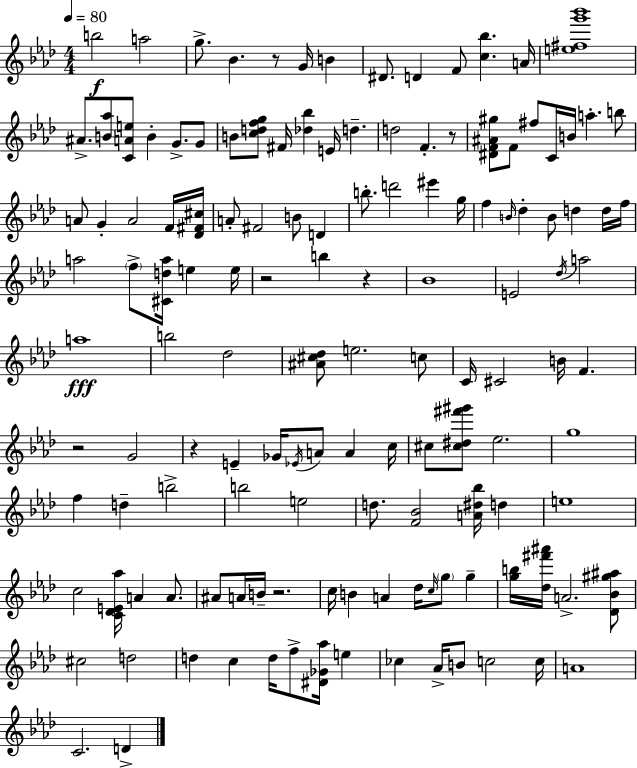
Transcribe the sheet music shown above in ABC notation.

X:1
T:
M:4/4
L:1/8
Q:1/4=80
K:Fm
!f!=b4 =a4 | !accent!g3/2 B3 z G/2 =B2 | ^D3/2 =D2 F [cb]3 =A/2 | [=e^fg'b']8 |
!accent!^A3/2 [=B_a] [C=A=e] .=B2 !accent!G3/2 G | =B [c=dfg] ^F/2 [_d_b]2 =E/2 !tenuto!=d3 | =d4 .F3 z | [^DF^A^g] F ^f C/2 =B/2 .=a3 =b |
=A .G2 =A4 F/2 [D^F^c]/2 | .=A ^F4 =B =D2 | .=b3/2 =d'4 ^e'2 g/2 | f2 {=B/2} .d2 =B =d2 =d/2 f/2 |
=a4 !accent!f [^C=d=a]/2 =e2 =e/2 | z4 =b2 z2 | B8 | =E4 {/d/2} =a4 |
!fff!=a8 | =b4 d4 | [^A^cd] =e6 =c | C/2 ^C4 =B/2 F3 |
z4 G4 | z2 !tenuto!=E2 _G/2 {/_E/2} =A =A2 c/2 | ^c [^c^d^f'^g'] e6 | g8 |
f2 !tenuto!=d2 !accent!=b4 | =b4 =e4 | =d3/2 [FB]4 [=A^db]/2 =d2 | =e8 |
c4 [CD=Ea]/2 =A2 =A3/2 | ^A =A/2 !tenuto!=B/2 z6 | c/2 =B2 =A2 d/2 {c/2} g !tenuto!g2 | [g=b]/2 [d^f'^a']/2 !accent!=A6 [D_B^g^a] |
^c4 =d4 | =d2 c2 =d/2 !accent!f [^D_Ga]/2 =e2 | _c2 !accent!A/2 =B =c4 =c/2 | =A8 |
C6 !accent!=D2 |]